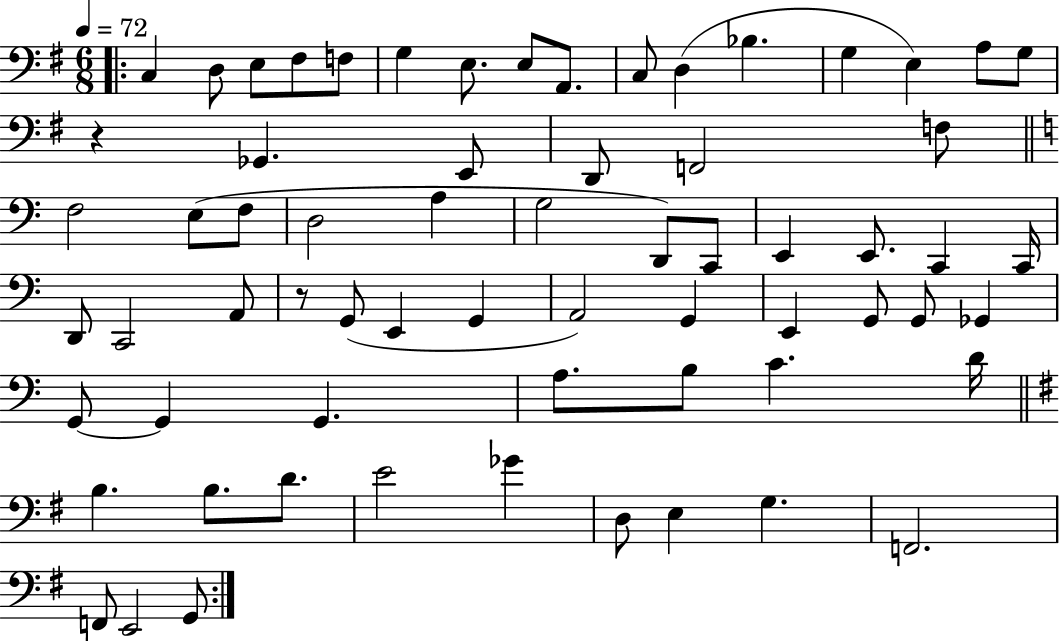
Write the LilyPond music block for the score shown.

{
  \clef bass
  \numericTimeSignature
  \time 6/8
  \key g \major
  \tempo 4 = 72
  \repeat volta 2 { \bar ".|:" c4 d8 e8 fis8 f8 | g4 e8. e8 a,8. | c8 d4( bes4. | g4 e4) a8 g8 | \break r4 ges,4. e,8 | d,8 f,2 f8 | \bar "||" \break \key a \minor f2 e8( f8 | d2 a4 | g2 d,8) c,8 | e,4 e,8. c,4 c,16 | \break d,8 c,2 a,8 | r8 g,8( e,4 g,4 | a,2) g,4 | e,4 g,8 g,8 ges,4 | \break g,8~ g,4 g,4. | a8. b8 c'4. d'16 | \bar "||" \break \key e \minor b4. b8. d'8. | e'2 ges'4 | d8 e4 g4. | f,2. | \break f,8 e,2 g,8 | }
}